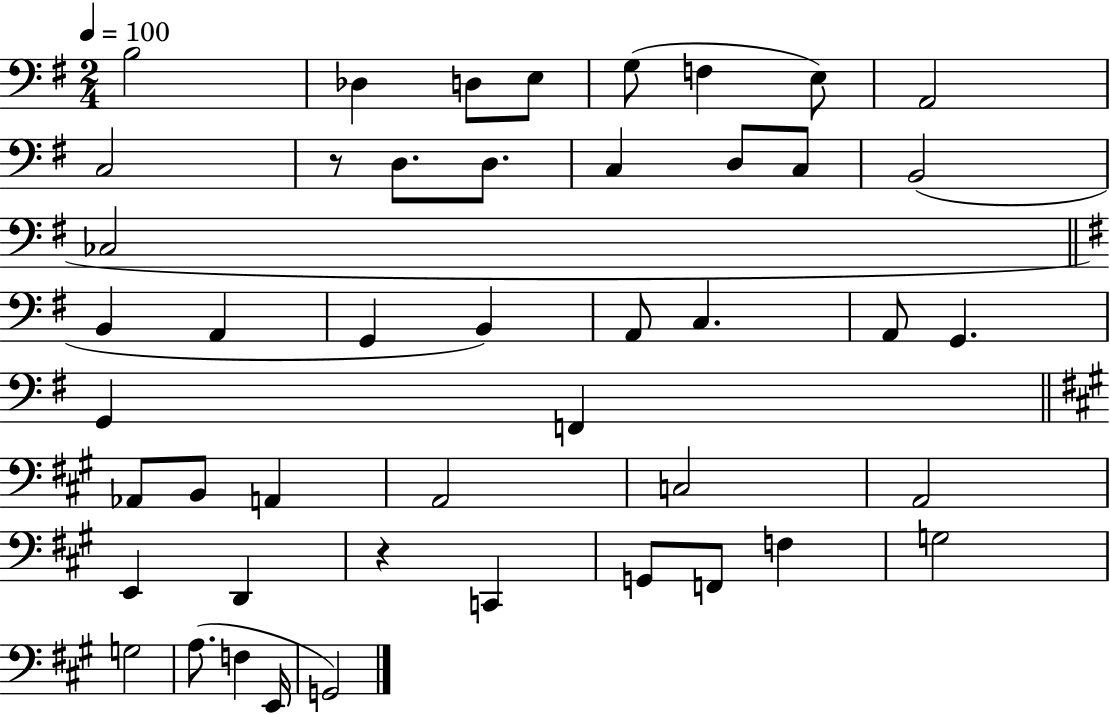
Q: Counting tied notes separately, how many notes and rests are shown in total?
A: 46